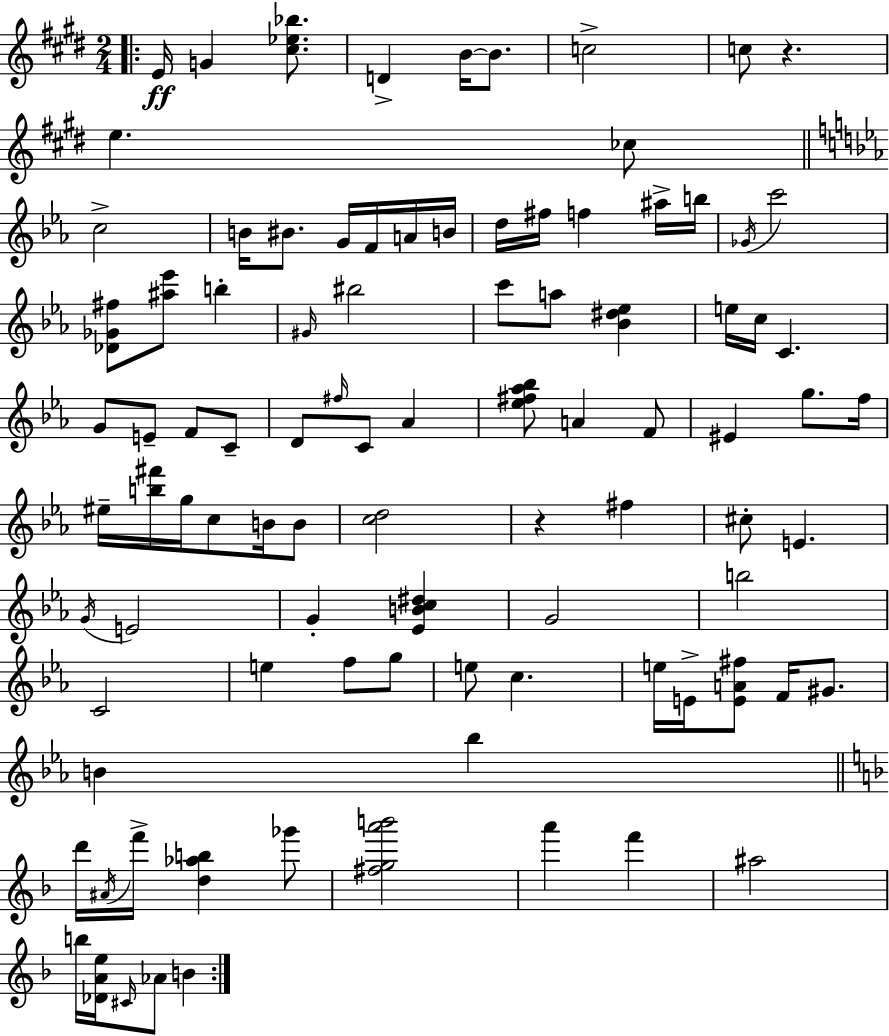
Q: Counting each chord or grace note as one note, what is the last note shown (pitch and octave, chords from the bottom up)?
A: B4